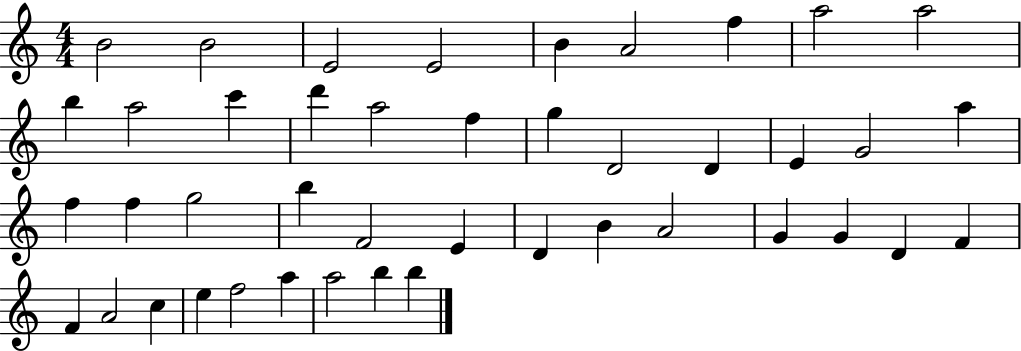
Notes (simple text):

B4/h B4/h E4/h E4/h B4/q A4/h F5/q A5/h A5/h B5/q A5/h C6/q D6/q A5/h F5/q G5/q D4/h D4/q E4/q G4/h A5/q F5/q F5/q G5/h B5/q F4/h E4/q D4/q B4/q A4/h G4/q G4/q D4/q F4/q F4/q A4/h C5/q E5/q F5/h A5/q A5/h B5/q B5/q